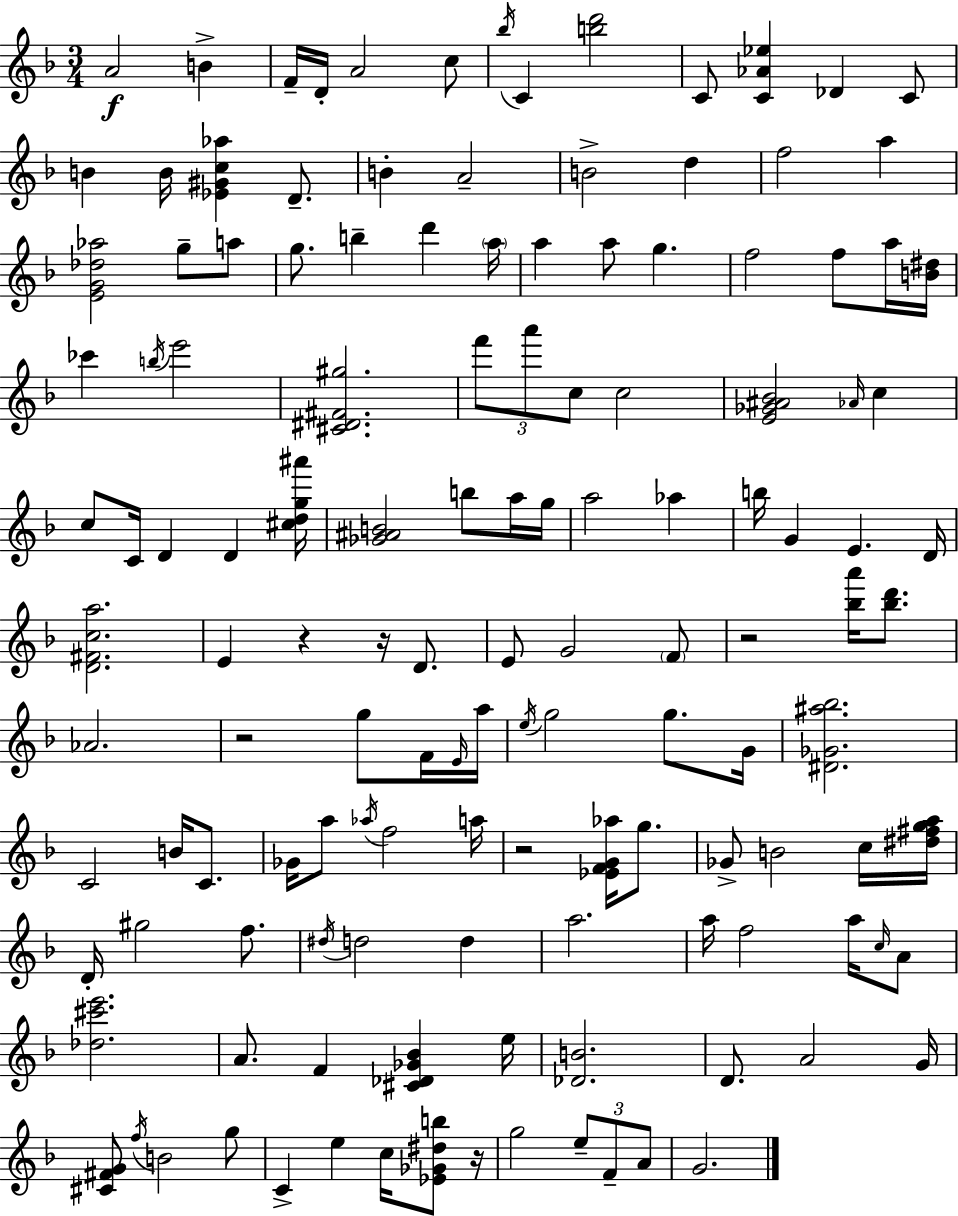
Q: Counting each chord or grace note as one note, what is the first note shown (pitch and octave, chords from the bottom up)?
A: A4